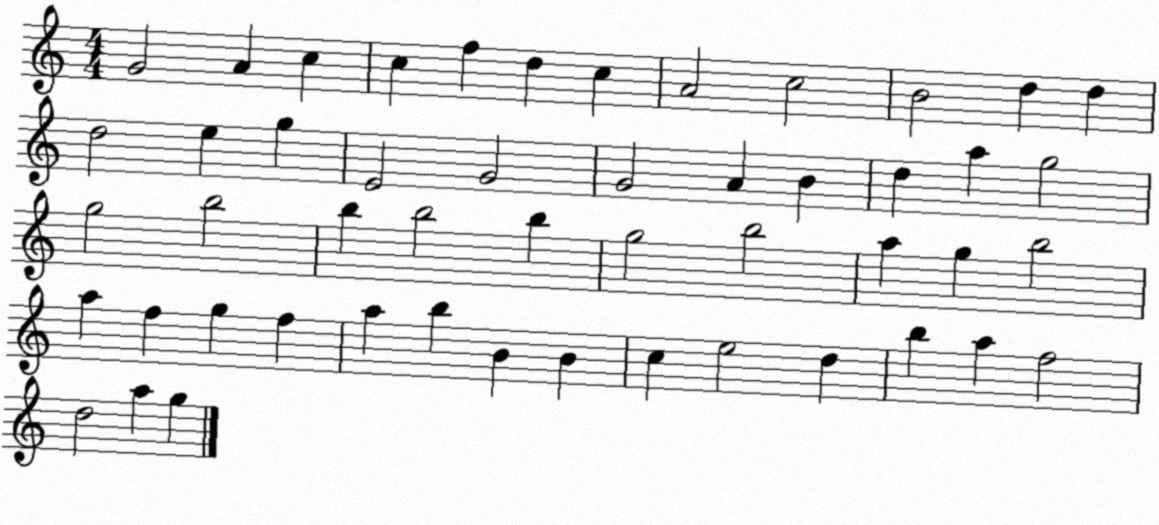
X:1
T:
M:4/4
L:1/8
K:C
G4 A2 c2 | c2 f2 d2 c2 | A4 c4 | B4 d2 d2 |
d4 e2 g2 | E4 G4 | G4 A2 B2 | d2 a2 g4 |
g4 b4 | b2 b4 b2 | g4 b4 | a2 g2 b4 |
a2 f2 g2 f2 | a2 b2 B2 B2 | c2 e4 d2 | b2 a2 f4 |
d4 a2 g2 |]